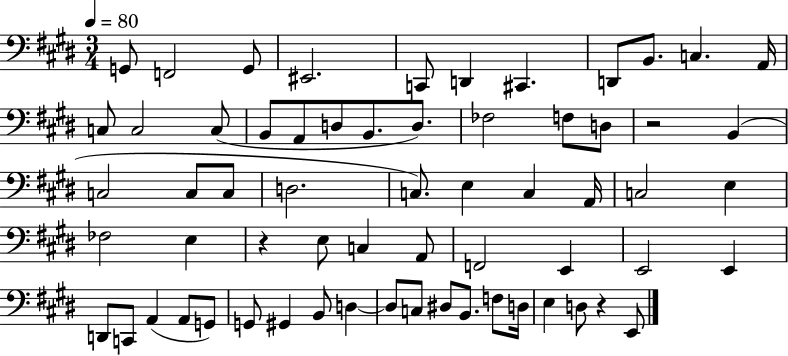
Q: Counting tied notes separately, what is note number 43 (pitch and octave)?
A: D2